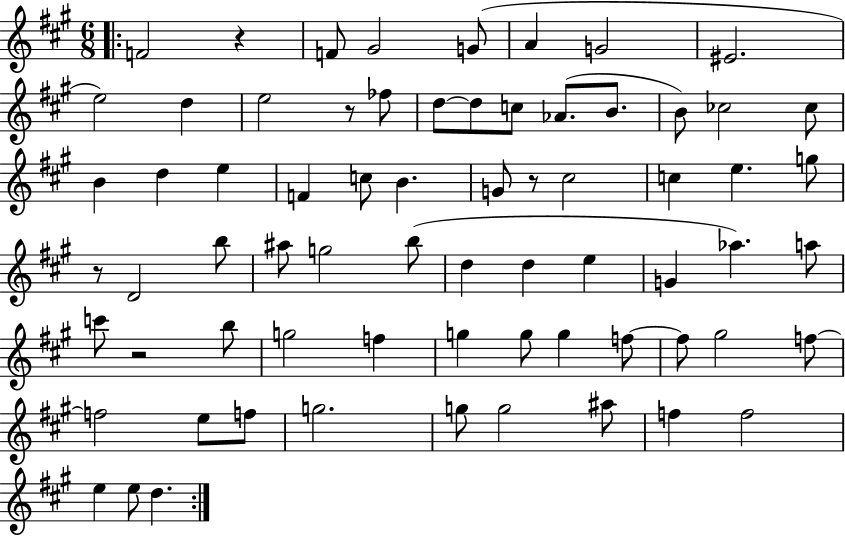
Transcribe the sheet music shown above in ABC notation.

X:1
T:
M:6/8
L:1/8
K:A
|: =F4 z2 | =F G4 (=G | A2 =G4 | ^E6 |
e4) d2 | e4 z _f | d- d =c (_A3/2 B3/2 | B) _c4 _c |
B2 d2 e2 | =F2 =c B3 | =G z c4 | =c2 e3 =g |
z D4 b | ^a =g4 (b | d2 d2 e2 | =G2 _a3) =a |
=c' z4 b | =g4 =f2 | =g2 =g =g2 =f- | =f g4 =f- |
=f4 e =f | =g6 | =g =g4 ^a | =f2 =f4 |
e2 e d3 :|